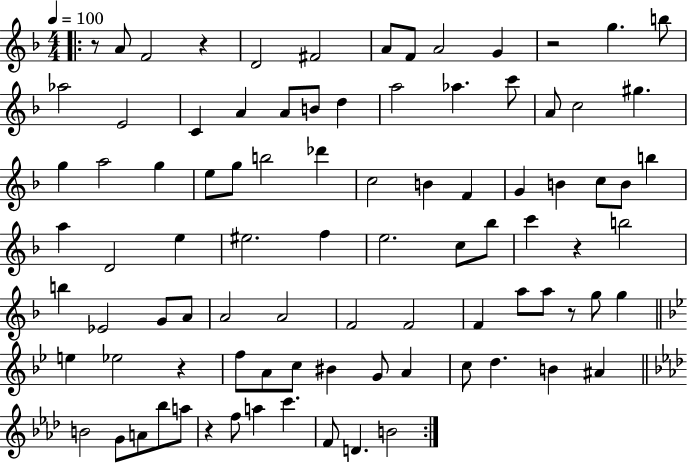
{
  \clef treble
  \numericTimeSignature
  \time 4/4
  \key f \major
  \tempo 4 = 100
  \repeat volta 2 { \bar ".|:" r8 a'8 f'2 r4 | d'2 fis'2 | a'8 f'8 a'2 g'4 | r2 g''4. b''8 | \break aes''2 e'2 | c'4 a'4 a'8 b'8 d''4 | a''2 aes''4. c'''8 | a'8 c''2 gis''4. | \break g''4 a''2 g''4 | e''8 g''8 b''2 des'''4 | c''2 b'4 f'4 | g'4 b'4 c''8 b'8 b''4 | \break a''4 d'2 e''4 | eis''2. f''4 | e''2. c''8 bes''8 | c'''4 r4 b''2 | \break b''4 ees'2 g'8 a'8 | a'2 a'2 | f'2 f'2 | f'4 a''8 a''8 r8 g''8 g''4 | \break \bar "||" \break \key bes \major e''4 ees''2 r4 | f''8 a'8 c''8 bis'4 g'8 a'4 | c''8 d''4. b'4 ais'4 | \bar "||" \break \key aes \major b'2 g'8 a'8 bes''8 a''8 | r4 f''8 a''4 c'''4. | f'8 d'4. b'2 | }
}